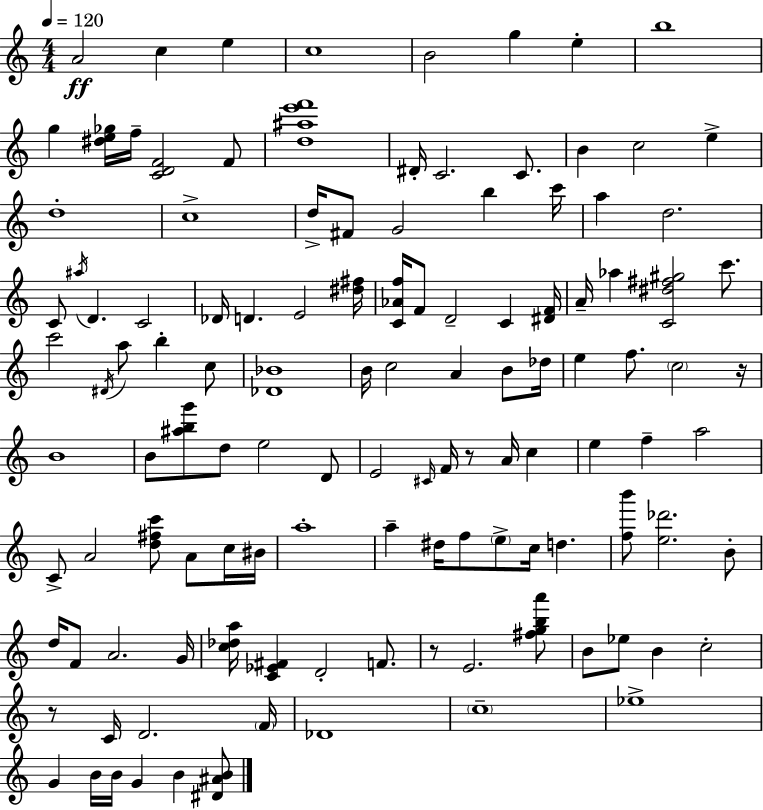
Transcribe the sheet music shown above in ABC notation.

X:1
T:
M:4/4
L:1/8
Q:1/4=120
K:Am
!ff!A4 c2 e2 | c8 | B4 g2 .e2 | b8 |
g2 [^de_g]/2 !tenuto!f/2 [C=DF]4 F | [d^ae'f']8 | .^D/2 C6 C3/2 | B2 c4 !accent!e2 |
.d8 | !accent!c8 | !accent!d/2 ^F G4 b2 c'/2 | a2 d6 |
C {/^a/2} D3 C4 | _D/2 =D3 E4 [^d^f]/2 | [C_Af]/2 F !tenuto!D4 C2 [^DF]/2 | !tenuto!A/2 _a2 [C^d^f^g]4 c'3/2 |
c'4 {/^D/2} a .b2 c | [_D_B]8 | B/2 c4 A2 B _d/2 | e2 f3/2 c4 z/2 |
B8 | B [^abg'] d e4 D | E4 {^C/2} F/2 z A/2 =c2 | e2 !tenuto!f2 a4 |
!accent!C A4 [d^fc'] A c/2 ^B/2 | .a8 | !tenuto!a2 ^d/2 f !accent!e c/2 =d3 | [fb'] [e_d']6 .B |
d/2 F A6 G/2 | [c_da]/2 [C_E^F]2 .=D4 =F3/2 | z E6 [^fgba'] | B _e B2 .c4 |
z C/2 D6 F/2 | _D8 | !tenuto!c8 | !accent!_e8 |
G2 B/2 B/2 G2 B2 [^D^AB] |]